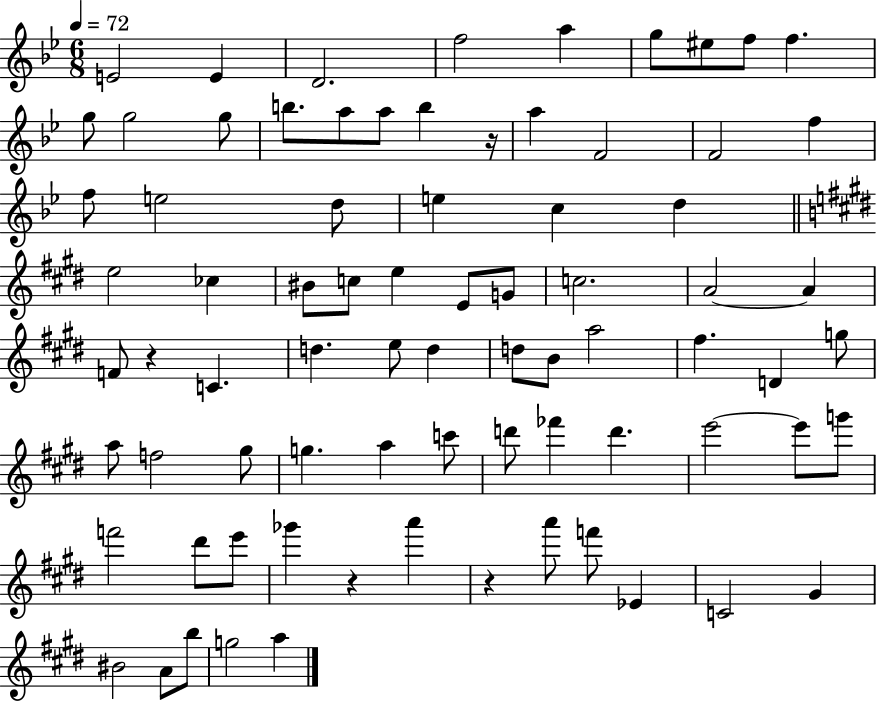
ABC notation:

X:1
T:
M:6/8
L:1/8
Q:1/4=72
K:Bb
=E4 =E2 | D6 | f4 a2 | g ^e f f3 |
g g4 g | =b3/2 a a =b2 z/2 | a2 F4 | F4 f2 |
f =e4 d | =e2 c2 d2 ||
K:E
e4 _c2 | ^B =c e2 E =G | =c6 | A4- A2 |
=F z2 =C3 | =d3 e =d2 | =d B a4 | f3 =D2 =g |
a =f4 g | =g3 a2 =c' | =d' _f'2 =d'3 | e'4- e' =g' |
=f'4 d' e' | _g'2 z2 a'2 | z2 a' =f' _E2 | =C4 G2 |
^B4 A =b | =g4 a2 |]